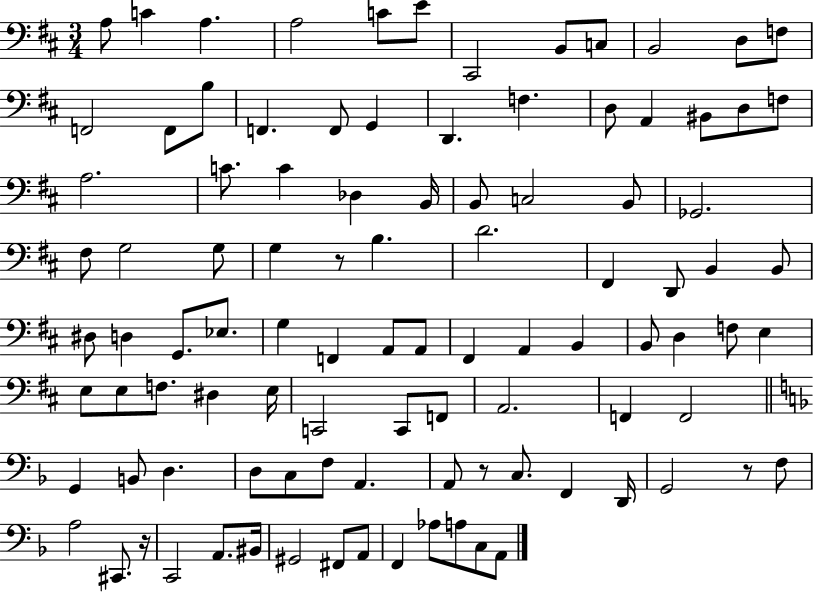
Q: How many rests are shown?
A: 4